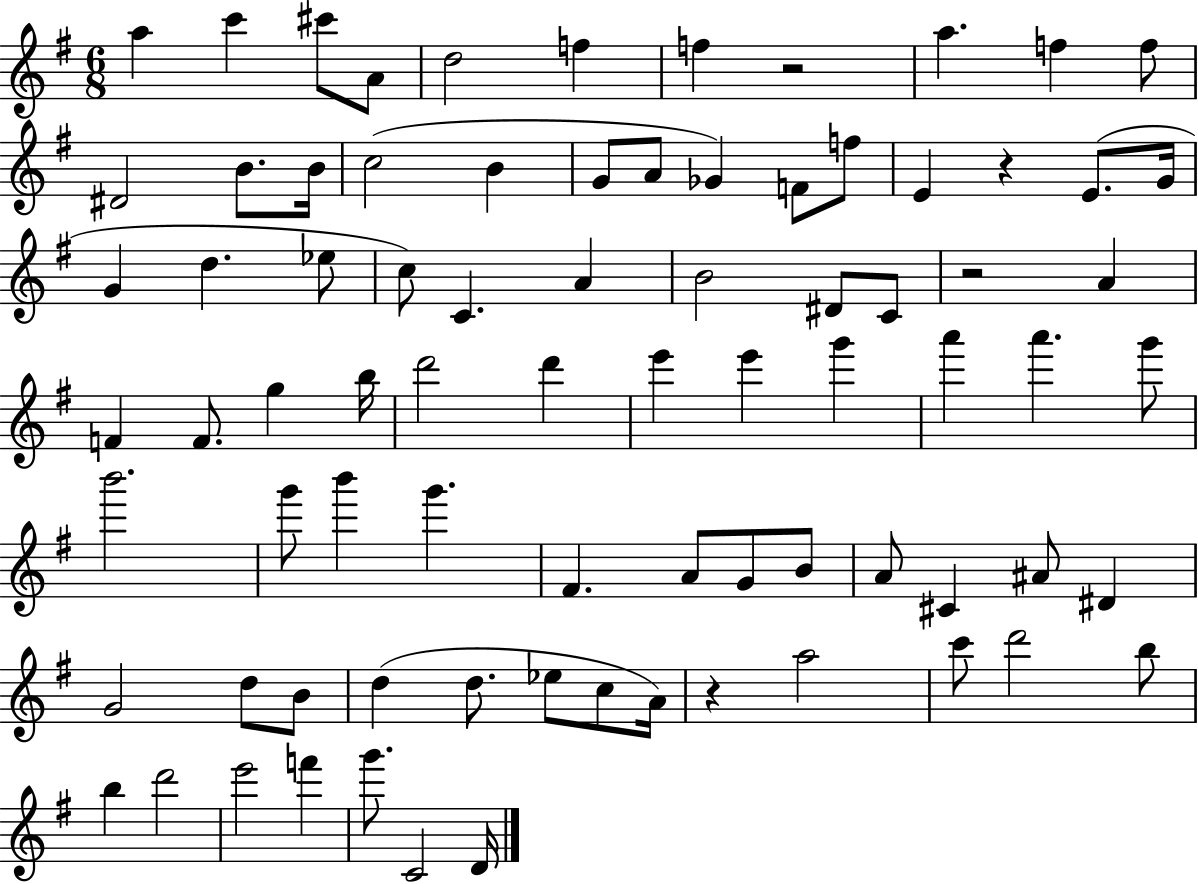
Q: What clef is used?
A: treble